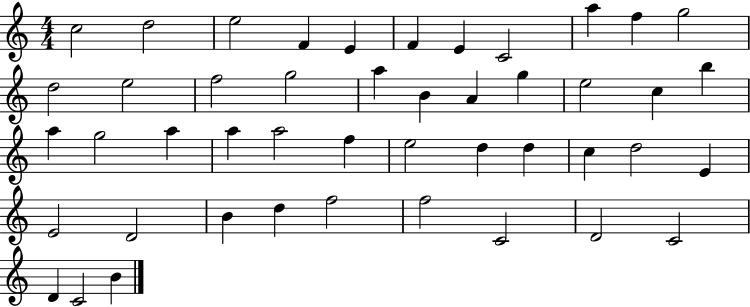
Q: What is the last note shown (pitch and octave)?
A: B4